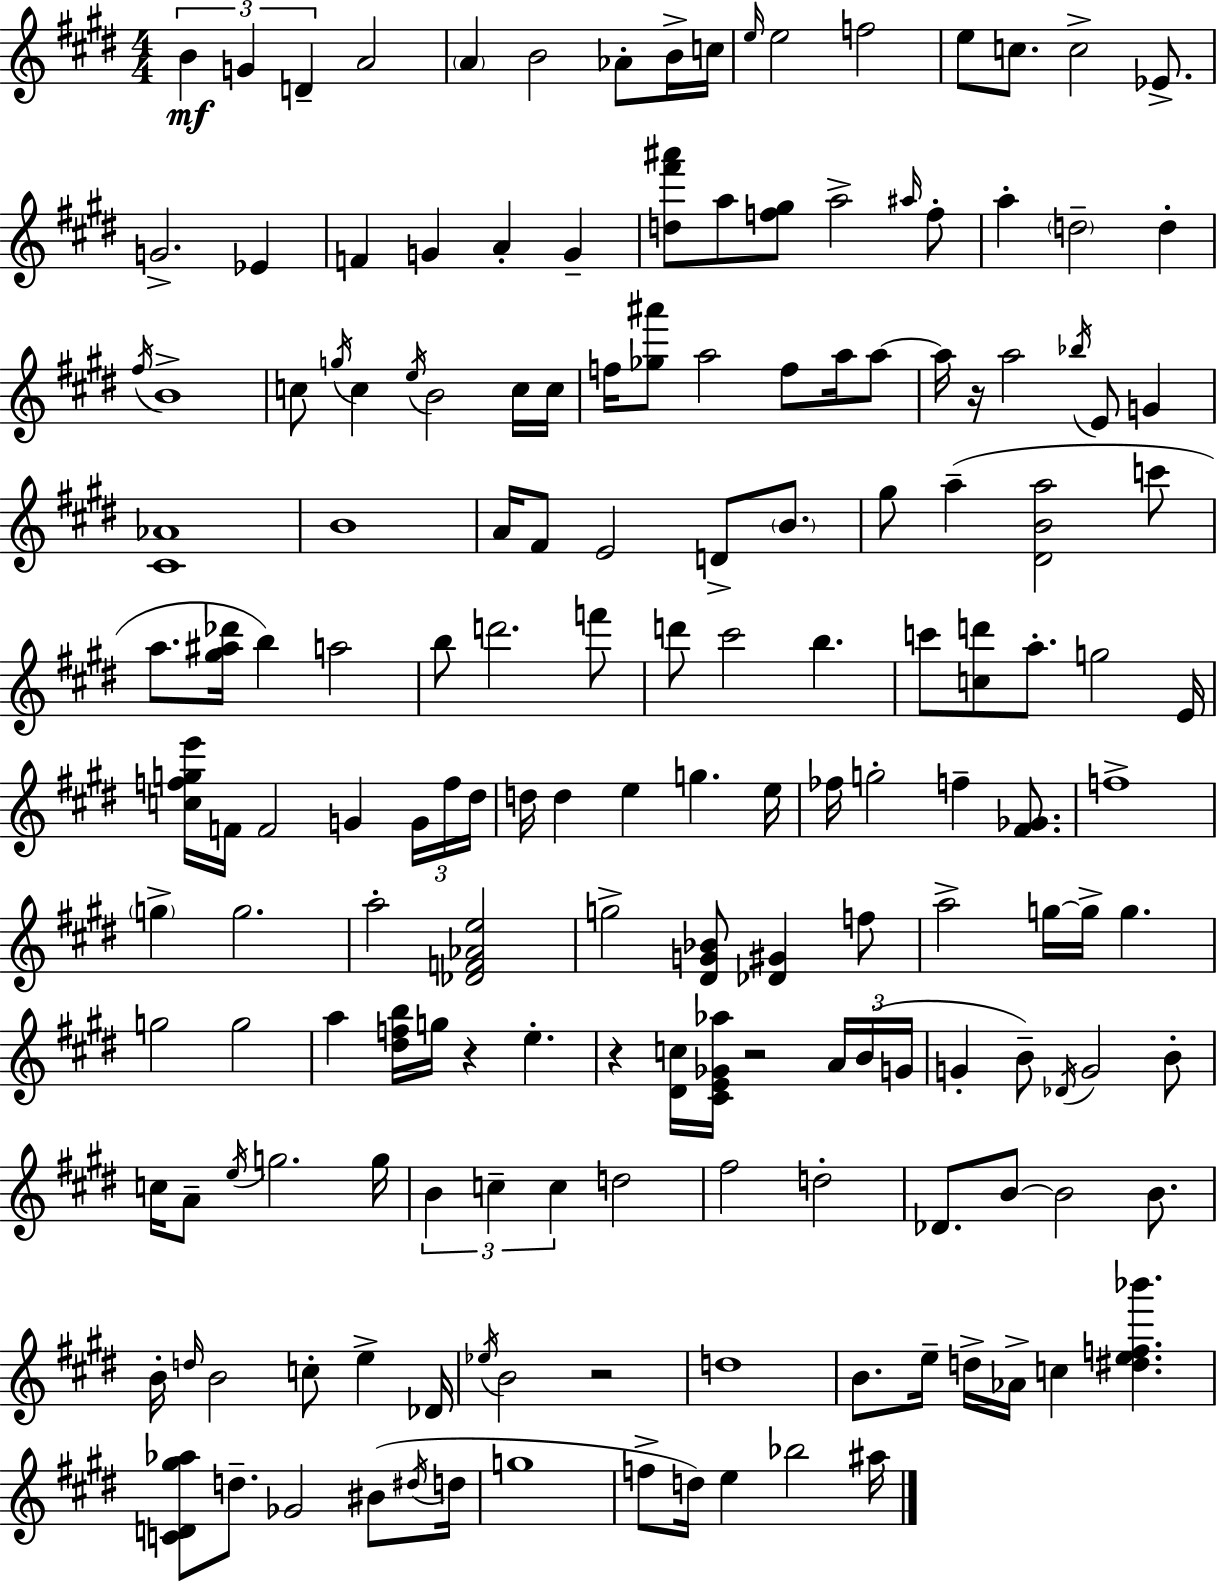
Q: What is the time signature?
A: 4/4